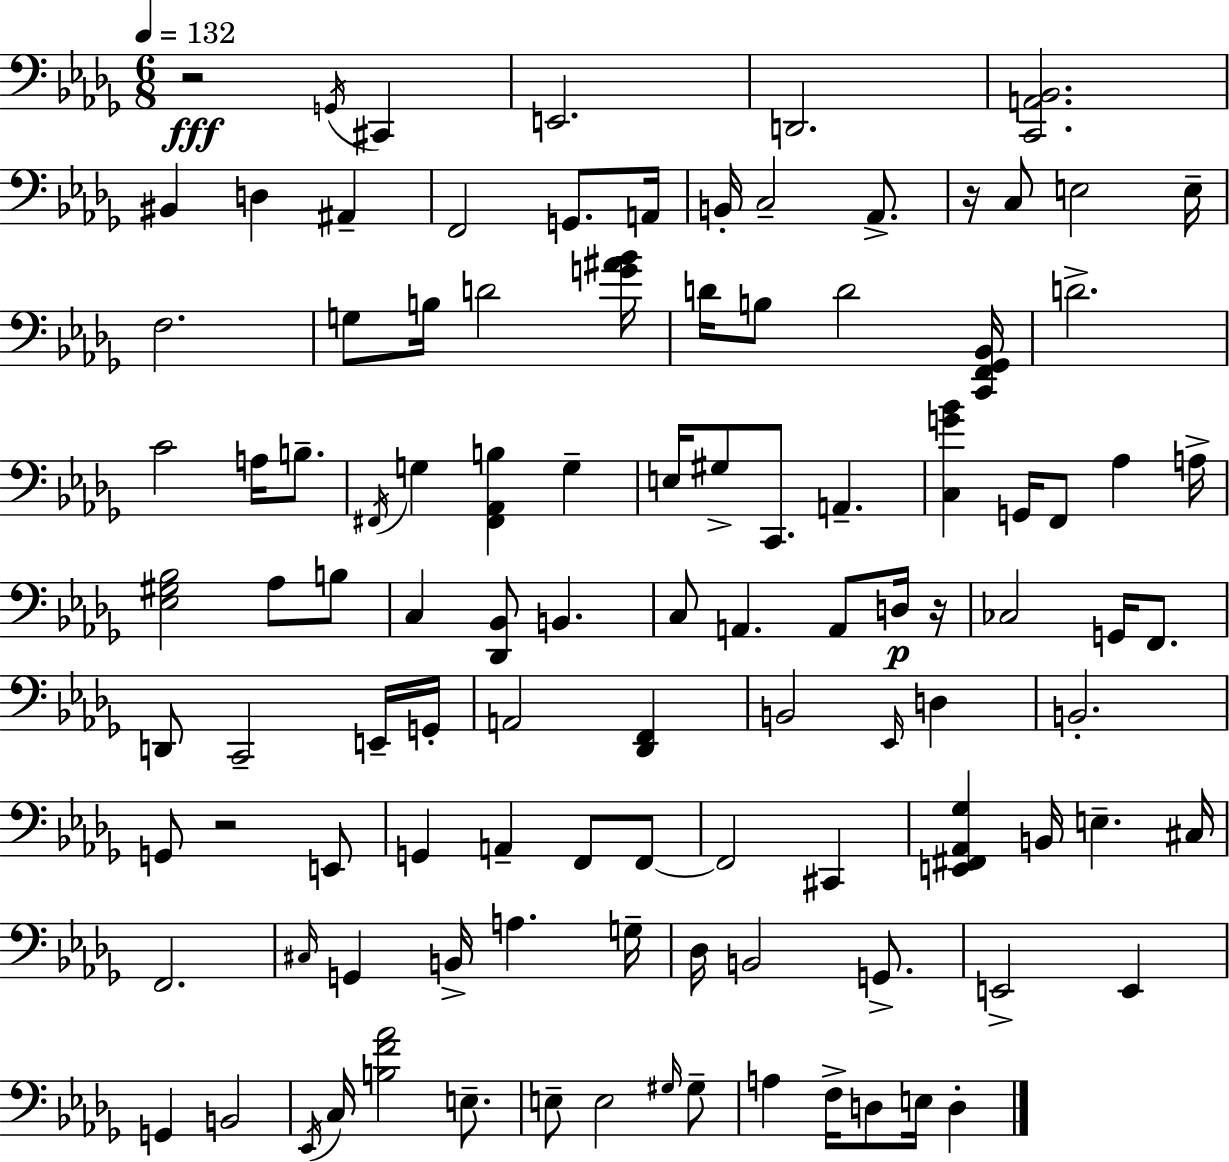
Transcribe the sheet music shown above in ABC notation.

X:1
T:
M:6/8
L:1/8
Q:1/4=132
K:Bbm clef=bass
!fff!z4 {/=G,,/2} ^C,,2 | =E,,6 | =D,,6 | [C,,=A,,B,,]6 |
^B,,2 =D,2 !tenuto!^A,,2 | F,,4 =G,,3/2 =A,,/2 | .=B,,/2 !tenuto!C,4 !accent!A,,3/2 | z/2 C, =E,4 !tenuto!=E,/2 |
F,6 | =G, =B,/2 =D4 [=G^A_B]/2 | =D/2 =B, =D4 [C,,F,,G,,_B,,]/2 | !accent!=D6 |
C4 =A,/2 !tenuto!=B,3/2 | {/^F,,/2} =G,2 [^F,,A,,=B,]2 !tenuto!=G,2 | =E,/2 !accent!^G, C,,3/2 !tenuto!=A,,3 | [C,=GB]2 =G,,/2 F,, A,2 !accent!=A,/2 |
[E,^G,B,]4 A, =B, | C,2 [D,,B,,] =B,,3 | C, =A,,3 =A,, !p!=D,/2 z/2 | _C,4 =G,,/2 F,,3/2 |
=D,, !tenuto!C,,4 !tenuto!=E,,/2 .=G,,/2 | =A,,4 [D,,F,,]2 | =B,,4 {E,,/2} =D,2 | .=B,,6 |
=G,, z4 =E,, | =G,,2 !tenuto!=A,,2 F,, F,,- | F,,4 ^C,,2 | [=E,,^F,,A,,G,]2 =B,,/2 !tenuto!=E,3 ^C,/2 |
F,,6 | {^C,/2} =G,,2 !accent!=B,,/2 =A,3 !tenuto!=G,/2 | D,/2 =B,,4 !accent!=G,,3/2 | !accent!=E,,4 =E,,2 |
=G,,2 =B,,4 | {/E,,/2} C,/2 [=B,FA]4 !tenuto!=E,3/2 | !tenuto!=E, =E,4 {^G,/2} !tenuto!^G, | =A,2 !accent!F,/2 =D, =E,/2 .=D,2 |]